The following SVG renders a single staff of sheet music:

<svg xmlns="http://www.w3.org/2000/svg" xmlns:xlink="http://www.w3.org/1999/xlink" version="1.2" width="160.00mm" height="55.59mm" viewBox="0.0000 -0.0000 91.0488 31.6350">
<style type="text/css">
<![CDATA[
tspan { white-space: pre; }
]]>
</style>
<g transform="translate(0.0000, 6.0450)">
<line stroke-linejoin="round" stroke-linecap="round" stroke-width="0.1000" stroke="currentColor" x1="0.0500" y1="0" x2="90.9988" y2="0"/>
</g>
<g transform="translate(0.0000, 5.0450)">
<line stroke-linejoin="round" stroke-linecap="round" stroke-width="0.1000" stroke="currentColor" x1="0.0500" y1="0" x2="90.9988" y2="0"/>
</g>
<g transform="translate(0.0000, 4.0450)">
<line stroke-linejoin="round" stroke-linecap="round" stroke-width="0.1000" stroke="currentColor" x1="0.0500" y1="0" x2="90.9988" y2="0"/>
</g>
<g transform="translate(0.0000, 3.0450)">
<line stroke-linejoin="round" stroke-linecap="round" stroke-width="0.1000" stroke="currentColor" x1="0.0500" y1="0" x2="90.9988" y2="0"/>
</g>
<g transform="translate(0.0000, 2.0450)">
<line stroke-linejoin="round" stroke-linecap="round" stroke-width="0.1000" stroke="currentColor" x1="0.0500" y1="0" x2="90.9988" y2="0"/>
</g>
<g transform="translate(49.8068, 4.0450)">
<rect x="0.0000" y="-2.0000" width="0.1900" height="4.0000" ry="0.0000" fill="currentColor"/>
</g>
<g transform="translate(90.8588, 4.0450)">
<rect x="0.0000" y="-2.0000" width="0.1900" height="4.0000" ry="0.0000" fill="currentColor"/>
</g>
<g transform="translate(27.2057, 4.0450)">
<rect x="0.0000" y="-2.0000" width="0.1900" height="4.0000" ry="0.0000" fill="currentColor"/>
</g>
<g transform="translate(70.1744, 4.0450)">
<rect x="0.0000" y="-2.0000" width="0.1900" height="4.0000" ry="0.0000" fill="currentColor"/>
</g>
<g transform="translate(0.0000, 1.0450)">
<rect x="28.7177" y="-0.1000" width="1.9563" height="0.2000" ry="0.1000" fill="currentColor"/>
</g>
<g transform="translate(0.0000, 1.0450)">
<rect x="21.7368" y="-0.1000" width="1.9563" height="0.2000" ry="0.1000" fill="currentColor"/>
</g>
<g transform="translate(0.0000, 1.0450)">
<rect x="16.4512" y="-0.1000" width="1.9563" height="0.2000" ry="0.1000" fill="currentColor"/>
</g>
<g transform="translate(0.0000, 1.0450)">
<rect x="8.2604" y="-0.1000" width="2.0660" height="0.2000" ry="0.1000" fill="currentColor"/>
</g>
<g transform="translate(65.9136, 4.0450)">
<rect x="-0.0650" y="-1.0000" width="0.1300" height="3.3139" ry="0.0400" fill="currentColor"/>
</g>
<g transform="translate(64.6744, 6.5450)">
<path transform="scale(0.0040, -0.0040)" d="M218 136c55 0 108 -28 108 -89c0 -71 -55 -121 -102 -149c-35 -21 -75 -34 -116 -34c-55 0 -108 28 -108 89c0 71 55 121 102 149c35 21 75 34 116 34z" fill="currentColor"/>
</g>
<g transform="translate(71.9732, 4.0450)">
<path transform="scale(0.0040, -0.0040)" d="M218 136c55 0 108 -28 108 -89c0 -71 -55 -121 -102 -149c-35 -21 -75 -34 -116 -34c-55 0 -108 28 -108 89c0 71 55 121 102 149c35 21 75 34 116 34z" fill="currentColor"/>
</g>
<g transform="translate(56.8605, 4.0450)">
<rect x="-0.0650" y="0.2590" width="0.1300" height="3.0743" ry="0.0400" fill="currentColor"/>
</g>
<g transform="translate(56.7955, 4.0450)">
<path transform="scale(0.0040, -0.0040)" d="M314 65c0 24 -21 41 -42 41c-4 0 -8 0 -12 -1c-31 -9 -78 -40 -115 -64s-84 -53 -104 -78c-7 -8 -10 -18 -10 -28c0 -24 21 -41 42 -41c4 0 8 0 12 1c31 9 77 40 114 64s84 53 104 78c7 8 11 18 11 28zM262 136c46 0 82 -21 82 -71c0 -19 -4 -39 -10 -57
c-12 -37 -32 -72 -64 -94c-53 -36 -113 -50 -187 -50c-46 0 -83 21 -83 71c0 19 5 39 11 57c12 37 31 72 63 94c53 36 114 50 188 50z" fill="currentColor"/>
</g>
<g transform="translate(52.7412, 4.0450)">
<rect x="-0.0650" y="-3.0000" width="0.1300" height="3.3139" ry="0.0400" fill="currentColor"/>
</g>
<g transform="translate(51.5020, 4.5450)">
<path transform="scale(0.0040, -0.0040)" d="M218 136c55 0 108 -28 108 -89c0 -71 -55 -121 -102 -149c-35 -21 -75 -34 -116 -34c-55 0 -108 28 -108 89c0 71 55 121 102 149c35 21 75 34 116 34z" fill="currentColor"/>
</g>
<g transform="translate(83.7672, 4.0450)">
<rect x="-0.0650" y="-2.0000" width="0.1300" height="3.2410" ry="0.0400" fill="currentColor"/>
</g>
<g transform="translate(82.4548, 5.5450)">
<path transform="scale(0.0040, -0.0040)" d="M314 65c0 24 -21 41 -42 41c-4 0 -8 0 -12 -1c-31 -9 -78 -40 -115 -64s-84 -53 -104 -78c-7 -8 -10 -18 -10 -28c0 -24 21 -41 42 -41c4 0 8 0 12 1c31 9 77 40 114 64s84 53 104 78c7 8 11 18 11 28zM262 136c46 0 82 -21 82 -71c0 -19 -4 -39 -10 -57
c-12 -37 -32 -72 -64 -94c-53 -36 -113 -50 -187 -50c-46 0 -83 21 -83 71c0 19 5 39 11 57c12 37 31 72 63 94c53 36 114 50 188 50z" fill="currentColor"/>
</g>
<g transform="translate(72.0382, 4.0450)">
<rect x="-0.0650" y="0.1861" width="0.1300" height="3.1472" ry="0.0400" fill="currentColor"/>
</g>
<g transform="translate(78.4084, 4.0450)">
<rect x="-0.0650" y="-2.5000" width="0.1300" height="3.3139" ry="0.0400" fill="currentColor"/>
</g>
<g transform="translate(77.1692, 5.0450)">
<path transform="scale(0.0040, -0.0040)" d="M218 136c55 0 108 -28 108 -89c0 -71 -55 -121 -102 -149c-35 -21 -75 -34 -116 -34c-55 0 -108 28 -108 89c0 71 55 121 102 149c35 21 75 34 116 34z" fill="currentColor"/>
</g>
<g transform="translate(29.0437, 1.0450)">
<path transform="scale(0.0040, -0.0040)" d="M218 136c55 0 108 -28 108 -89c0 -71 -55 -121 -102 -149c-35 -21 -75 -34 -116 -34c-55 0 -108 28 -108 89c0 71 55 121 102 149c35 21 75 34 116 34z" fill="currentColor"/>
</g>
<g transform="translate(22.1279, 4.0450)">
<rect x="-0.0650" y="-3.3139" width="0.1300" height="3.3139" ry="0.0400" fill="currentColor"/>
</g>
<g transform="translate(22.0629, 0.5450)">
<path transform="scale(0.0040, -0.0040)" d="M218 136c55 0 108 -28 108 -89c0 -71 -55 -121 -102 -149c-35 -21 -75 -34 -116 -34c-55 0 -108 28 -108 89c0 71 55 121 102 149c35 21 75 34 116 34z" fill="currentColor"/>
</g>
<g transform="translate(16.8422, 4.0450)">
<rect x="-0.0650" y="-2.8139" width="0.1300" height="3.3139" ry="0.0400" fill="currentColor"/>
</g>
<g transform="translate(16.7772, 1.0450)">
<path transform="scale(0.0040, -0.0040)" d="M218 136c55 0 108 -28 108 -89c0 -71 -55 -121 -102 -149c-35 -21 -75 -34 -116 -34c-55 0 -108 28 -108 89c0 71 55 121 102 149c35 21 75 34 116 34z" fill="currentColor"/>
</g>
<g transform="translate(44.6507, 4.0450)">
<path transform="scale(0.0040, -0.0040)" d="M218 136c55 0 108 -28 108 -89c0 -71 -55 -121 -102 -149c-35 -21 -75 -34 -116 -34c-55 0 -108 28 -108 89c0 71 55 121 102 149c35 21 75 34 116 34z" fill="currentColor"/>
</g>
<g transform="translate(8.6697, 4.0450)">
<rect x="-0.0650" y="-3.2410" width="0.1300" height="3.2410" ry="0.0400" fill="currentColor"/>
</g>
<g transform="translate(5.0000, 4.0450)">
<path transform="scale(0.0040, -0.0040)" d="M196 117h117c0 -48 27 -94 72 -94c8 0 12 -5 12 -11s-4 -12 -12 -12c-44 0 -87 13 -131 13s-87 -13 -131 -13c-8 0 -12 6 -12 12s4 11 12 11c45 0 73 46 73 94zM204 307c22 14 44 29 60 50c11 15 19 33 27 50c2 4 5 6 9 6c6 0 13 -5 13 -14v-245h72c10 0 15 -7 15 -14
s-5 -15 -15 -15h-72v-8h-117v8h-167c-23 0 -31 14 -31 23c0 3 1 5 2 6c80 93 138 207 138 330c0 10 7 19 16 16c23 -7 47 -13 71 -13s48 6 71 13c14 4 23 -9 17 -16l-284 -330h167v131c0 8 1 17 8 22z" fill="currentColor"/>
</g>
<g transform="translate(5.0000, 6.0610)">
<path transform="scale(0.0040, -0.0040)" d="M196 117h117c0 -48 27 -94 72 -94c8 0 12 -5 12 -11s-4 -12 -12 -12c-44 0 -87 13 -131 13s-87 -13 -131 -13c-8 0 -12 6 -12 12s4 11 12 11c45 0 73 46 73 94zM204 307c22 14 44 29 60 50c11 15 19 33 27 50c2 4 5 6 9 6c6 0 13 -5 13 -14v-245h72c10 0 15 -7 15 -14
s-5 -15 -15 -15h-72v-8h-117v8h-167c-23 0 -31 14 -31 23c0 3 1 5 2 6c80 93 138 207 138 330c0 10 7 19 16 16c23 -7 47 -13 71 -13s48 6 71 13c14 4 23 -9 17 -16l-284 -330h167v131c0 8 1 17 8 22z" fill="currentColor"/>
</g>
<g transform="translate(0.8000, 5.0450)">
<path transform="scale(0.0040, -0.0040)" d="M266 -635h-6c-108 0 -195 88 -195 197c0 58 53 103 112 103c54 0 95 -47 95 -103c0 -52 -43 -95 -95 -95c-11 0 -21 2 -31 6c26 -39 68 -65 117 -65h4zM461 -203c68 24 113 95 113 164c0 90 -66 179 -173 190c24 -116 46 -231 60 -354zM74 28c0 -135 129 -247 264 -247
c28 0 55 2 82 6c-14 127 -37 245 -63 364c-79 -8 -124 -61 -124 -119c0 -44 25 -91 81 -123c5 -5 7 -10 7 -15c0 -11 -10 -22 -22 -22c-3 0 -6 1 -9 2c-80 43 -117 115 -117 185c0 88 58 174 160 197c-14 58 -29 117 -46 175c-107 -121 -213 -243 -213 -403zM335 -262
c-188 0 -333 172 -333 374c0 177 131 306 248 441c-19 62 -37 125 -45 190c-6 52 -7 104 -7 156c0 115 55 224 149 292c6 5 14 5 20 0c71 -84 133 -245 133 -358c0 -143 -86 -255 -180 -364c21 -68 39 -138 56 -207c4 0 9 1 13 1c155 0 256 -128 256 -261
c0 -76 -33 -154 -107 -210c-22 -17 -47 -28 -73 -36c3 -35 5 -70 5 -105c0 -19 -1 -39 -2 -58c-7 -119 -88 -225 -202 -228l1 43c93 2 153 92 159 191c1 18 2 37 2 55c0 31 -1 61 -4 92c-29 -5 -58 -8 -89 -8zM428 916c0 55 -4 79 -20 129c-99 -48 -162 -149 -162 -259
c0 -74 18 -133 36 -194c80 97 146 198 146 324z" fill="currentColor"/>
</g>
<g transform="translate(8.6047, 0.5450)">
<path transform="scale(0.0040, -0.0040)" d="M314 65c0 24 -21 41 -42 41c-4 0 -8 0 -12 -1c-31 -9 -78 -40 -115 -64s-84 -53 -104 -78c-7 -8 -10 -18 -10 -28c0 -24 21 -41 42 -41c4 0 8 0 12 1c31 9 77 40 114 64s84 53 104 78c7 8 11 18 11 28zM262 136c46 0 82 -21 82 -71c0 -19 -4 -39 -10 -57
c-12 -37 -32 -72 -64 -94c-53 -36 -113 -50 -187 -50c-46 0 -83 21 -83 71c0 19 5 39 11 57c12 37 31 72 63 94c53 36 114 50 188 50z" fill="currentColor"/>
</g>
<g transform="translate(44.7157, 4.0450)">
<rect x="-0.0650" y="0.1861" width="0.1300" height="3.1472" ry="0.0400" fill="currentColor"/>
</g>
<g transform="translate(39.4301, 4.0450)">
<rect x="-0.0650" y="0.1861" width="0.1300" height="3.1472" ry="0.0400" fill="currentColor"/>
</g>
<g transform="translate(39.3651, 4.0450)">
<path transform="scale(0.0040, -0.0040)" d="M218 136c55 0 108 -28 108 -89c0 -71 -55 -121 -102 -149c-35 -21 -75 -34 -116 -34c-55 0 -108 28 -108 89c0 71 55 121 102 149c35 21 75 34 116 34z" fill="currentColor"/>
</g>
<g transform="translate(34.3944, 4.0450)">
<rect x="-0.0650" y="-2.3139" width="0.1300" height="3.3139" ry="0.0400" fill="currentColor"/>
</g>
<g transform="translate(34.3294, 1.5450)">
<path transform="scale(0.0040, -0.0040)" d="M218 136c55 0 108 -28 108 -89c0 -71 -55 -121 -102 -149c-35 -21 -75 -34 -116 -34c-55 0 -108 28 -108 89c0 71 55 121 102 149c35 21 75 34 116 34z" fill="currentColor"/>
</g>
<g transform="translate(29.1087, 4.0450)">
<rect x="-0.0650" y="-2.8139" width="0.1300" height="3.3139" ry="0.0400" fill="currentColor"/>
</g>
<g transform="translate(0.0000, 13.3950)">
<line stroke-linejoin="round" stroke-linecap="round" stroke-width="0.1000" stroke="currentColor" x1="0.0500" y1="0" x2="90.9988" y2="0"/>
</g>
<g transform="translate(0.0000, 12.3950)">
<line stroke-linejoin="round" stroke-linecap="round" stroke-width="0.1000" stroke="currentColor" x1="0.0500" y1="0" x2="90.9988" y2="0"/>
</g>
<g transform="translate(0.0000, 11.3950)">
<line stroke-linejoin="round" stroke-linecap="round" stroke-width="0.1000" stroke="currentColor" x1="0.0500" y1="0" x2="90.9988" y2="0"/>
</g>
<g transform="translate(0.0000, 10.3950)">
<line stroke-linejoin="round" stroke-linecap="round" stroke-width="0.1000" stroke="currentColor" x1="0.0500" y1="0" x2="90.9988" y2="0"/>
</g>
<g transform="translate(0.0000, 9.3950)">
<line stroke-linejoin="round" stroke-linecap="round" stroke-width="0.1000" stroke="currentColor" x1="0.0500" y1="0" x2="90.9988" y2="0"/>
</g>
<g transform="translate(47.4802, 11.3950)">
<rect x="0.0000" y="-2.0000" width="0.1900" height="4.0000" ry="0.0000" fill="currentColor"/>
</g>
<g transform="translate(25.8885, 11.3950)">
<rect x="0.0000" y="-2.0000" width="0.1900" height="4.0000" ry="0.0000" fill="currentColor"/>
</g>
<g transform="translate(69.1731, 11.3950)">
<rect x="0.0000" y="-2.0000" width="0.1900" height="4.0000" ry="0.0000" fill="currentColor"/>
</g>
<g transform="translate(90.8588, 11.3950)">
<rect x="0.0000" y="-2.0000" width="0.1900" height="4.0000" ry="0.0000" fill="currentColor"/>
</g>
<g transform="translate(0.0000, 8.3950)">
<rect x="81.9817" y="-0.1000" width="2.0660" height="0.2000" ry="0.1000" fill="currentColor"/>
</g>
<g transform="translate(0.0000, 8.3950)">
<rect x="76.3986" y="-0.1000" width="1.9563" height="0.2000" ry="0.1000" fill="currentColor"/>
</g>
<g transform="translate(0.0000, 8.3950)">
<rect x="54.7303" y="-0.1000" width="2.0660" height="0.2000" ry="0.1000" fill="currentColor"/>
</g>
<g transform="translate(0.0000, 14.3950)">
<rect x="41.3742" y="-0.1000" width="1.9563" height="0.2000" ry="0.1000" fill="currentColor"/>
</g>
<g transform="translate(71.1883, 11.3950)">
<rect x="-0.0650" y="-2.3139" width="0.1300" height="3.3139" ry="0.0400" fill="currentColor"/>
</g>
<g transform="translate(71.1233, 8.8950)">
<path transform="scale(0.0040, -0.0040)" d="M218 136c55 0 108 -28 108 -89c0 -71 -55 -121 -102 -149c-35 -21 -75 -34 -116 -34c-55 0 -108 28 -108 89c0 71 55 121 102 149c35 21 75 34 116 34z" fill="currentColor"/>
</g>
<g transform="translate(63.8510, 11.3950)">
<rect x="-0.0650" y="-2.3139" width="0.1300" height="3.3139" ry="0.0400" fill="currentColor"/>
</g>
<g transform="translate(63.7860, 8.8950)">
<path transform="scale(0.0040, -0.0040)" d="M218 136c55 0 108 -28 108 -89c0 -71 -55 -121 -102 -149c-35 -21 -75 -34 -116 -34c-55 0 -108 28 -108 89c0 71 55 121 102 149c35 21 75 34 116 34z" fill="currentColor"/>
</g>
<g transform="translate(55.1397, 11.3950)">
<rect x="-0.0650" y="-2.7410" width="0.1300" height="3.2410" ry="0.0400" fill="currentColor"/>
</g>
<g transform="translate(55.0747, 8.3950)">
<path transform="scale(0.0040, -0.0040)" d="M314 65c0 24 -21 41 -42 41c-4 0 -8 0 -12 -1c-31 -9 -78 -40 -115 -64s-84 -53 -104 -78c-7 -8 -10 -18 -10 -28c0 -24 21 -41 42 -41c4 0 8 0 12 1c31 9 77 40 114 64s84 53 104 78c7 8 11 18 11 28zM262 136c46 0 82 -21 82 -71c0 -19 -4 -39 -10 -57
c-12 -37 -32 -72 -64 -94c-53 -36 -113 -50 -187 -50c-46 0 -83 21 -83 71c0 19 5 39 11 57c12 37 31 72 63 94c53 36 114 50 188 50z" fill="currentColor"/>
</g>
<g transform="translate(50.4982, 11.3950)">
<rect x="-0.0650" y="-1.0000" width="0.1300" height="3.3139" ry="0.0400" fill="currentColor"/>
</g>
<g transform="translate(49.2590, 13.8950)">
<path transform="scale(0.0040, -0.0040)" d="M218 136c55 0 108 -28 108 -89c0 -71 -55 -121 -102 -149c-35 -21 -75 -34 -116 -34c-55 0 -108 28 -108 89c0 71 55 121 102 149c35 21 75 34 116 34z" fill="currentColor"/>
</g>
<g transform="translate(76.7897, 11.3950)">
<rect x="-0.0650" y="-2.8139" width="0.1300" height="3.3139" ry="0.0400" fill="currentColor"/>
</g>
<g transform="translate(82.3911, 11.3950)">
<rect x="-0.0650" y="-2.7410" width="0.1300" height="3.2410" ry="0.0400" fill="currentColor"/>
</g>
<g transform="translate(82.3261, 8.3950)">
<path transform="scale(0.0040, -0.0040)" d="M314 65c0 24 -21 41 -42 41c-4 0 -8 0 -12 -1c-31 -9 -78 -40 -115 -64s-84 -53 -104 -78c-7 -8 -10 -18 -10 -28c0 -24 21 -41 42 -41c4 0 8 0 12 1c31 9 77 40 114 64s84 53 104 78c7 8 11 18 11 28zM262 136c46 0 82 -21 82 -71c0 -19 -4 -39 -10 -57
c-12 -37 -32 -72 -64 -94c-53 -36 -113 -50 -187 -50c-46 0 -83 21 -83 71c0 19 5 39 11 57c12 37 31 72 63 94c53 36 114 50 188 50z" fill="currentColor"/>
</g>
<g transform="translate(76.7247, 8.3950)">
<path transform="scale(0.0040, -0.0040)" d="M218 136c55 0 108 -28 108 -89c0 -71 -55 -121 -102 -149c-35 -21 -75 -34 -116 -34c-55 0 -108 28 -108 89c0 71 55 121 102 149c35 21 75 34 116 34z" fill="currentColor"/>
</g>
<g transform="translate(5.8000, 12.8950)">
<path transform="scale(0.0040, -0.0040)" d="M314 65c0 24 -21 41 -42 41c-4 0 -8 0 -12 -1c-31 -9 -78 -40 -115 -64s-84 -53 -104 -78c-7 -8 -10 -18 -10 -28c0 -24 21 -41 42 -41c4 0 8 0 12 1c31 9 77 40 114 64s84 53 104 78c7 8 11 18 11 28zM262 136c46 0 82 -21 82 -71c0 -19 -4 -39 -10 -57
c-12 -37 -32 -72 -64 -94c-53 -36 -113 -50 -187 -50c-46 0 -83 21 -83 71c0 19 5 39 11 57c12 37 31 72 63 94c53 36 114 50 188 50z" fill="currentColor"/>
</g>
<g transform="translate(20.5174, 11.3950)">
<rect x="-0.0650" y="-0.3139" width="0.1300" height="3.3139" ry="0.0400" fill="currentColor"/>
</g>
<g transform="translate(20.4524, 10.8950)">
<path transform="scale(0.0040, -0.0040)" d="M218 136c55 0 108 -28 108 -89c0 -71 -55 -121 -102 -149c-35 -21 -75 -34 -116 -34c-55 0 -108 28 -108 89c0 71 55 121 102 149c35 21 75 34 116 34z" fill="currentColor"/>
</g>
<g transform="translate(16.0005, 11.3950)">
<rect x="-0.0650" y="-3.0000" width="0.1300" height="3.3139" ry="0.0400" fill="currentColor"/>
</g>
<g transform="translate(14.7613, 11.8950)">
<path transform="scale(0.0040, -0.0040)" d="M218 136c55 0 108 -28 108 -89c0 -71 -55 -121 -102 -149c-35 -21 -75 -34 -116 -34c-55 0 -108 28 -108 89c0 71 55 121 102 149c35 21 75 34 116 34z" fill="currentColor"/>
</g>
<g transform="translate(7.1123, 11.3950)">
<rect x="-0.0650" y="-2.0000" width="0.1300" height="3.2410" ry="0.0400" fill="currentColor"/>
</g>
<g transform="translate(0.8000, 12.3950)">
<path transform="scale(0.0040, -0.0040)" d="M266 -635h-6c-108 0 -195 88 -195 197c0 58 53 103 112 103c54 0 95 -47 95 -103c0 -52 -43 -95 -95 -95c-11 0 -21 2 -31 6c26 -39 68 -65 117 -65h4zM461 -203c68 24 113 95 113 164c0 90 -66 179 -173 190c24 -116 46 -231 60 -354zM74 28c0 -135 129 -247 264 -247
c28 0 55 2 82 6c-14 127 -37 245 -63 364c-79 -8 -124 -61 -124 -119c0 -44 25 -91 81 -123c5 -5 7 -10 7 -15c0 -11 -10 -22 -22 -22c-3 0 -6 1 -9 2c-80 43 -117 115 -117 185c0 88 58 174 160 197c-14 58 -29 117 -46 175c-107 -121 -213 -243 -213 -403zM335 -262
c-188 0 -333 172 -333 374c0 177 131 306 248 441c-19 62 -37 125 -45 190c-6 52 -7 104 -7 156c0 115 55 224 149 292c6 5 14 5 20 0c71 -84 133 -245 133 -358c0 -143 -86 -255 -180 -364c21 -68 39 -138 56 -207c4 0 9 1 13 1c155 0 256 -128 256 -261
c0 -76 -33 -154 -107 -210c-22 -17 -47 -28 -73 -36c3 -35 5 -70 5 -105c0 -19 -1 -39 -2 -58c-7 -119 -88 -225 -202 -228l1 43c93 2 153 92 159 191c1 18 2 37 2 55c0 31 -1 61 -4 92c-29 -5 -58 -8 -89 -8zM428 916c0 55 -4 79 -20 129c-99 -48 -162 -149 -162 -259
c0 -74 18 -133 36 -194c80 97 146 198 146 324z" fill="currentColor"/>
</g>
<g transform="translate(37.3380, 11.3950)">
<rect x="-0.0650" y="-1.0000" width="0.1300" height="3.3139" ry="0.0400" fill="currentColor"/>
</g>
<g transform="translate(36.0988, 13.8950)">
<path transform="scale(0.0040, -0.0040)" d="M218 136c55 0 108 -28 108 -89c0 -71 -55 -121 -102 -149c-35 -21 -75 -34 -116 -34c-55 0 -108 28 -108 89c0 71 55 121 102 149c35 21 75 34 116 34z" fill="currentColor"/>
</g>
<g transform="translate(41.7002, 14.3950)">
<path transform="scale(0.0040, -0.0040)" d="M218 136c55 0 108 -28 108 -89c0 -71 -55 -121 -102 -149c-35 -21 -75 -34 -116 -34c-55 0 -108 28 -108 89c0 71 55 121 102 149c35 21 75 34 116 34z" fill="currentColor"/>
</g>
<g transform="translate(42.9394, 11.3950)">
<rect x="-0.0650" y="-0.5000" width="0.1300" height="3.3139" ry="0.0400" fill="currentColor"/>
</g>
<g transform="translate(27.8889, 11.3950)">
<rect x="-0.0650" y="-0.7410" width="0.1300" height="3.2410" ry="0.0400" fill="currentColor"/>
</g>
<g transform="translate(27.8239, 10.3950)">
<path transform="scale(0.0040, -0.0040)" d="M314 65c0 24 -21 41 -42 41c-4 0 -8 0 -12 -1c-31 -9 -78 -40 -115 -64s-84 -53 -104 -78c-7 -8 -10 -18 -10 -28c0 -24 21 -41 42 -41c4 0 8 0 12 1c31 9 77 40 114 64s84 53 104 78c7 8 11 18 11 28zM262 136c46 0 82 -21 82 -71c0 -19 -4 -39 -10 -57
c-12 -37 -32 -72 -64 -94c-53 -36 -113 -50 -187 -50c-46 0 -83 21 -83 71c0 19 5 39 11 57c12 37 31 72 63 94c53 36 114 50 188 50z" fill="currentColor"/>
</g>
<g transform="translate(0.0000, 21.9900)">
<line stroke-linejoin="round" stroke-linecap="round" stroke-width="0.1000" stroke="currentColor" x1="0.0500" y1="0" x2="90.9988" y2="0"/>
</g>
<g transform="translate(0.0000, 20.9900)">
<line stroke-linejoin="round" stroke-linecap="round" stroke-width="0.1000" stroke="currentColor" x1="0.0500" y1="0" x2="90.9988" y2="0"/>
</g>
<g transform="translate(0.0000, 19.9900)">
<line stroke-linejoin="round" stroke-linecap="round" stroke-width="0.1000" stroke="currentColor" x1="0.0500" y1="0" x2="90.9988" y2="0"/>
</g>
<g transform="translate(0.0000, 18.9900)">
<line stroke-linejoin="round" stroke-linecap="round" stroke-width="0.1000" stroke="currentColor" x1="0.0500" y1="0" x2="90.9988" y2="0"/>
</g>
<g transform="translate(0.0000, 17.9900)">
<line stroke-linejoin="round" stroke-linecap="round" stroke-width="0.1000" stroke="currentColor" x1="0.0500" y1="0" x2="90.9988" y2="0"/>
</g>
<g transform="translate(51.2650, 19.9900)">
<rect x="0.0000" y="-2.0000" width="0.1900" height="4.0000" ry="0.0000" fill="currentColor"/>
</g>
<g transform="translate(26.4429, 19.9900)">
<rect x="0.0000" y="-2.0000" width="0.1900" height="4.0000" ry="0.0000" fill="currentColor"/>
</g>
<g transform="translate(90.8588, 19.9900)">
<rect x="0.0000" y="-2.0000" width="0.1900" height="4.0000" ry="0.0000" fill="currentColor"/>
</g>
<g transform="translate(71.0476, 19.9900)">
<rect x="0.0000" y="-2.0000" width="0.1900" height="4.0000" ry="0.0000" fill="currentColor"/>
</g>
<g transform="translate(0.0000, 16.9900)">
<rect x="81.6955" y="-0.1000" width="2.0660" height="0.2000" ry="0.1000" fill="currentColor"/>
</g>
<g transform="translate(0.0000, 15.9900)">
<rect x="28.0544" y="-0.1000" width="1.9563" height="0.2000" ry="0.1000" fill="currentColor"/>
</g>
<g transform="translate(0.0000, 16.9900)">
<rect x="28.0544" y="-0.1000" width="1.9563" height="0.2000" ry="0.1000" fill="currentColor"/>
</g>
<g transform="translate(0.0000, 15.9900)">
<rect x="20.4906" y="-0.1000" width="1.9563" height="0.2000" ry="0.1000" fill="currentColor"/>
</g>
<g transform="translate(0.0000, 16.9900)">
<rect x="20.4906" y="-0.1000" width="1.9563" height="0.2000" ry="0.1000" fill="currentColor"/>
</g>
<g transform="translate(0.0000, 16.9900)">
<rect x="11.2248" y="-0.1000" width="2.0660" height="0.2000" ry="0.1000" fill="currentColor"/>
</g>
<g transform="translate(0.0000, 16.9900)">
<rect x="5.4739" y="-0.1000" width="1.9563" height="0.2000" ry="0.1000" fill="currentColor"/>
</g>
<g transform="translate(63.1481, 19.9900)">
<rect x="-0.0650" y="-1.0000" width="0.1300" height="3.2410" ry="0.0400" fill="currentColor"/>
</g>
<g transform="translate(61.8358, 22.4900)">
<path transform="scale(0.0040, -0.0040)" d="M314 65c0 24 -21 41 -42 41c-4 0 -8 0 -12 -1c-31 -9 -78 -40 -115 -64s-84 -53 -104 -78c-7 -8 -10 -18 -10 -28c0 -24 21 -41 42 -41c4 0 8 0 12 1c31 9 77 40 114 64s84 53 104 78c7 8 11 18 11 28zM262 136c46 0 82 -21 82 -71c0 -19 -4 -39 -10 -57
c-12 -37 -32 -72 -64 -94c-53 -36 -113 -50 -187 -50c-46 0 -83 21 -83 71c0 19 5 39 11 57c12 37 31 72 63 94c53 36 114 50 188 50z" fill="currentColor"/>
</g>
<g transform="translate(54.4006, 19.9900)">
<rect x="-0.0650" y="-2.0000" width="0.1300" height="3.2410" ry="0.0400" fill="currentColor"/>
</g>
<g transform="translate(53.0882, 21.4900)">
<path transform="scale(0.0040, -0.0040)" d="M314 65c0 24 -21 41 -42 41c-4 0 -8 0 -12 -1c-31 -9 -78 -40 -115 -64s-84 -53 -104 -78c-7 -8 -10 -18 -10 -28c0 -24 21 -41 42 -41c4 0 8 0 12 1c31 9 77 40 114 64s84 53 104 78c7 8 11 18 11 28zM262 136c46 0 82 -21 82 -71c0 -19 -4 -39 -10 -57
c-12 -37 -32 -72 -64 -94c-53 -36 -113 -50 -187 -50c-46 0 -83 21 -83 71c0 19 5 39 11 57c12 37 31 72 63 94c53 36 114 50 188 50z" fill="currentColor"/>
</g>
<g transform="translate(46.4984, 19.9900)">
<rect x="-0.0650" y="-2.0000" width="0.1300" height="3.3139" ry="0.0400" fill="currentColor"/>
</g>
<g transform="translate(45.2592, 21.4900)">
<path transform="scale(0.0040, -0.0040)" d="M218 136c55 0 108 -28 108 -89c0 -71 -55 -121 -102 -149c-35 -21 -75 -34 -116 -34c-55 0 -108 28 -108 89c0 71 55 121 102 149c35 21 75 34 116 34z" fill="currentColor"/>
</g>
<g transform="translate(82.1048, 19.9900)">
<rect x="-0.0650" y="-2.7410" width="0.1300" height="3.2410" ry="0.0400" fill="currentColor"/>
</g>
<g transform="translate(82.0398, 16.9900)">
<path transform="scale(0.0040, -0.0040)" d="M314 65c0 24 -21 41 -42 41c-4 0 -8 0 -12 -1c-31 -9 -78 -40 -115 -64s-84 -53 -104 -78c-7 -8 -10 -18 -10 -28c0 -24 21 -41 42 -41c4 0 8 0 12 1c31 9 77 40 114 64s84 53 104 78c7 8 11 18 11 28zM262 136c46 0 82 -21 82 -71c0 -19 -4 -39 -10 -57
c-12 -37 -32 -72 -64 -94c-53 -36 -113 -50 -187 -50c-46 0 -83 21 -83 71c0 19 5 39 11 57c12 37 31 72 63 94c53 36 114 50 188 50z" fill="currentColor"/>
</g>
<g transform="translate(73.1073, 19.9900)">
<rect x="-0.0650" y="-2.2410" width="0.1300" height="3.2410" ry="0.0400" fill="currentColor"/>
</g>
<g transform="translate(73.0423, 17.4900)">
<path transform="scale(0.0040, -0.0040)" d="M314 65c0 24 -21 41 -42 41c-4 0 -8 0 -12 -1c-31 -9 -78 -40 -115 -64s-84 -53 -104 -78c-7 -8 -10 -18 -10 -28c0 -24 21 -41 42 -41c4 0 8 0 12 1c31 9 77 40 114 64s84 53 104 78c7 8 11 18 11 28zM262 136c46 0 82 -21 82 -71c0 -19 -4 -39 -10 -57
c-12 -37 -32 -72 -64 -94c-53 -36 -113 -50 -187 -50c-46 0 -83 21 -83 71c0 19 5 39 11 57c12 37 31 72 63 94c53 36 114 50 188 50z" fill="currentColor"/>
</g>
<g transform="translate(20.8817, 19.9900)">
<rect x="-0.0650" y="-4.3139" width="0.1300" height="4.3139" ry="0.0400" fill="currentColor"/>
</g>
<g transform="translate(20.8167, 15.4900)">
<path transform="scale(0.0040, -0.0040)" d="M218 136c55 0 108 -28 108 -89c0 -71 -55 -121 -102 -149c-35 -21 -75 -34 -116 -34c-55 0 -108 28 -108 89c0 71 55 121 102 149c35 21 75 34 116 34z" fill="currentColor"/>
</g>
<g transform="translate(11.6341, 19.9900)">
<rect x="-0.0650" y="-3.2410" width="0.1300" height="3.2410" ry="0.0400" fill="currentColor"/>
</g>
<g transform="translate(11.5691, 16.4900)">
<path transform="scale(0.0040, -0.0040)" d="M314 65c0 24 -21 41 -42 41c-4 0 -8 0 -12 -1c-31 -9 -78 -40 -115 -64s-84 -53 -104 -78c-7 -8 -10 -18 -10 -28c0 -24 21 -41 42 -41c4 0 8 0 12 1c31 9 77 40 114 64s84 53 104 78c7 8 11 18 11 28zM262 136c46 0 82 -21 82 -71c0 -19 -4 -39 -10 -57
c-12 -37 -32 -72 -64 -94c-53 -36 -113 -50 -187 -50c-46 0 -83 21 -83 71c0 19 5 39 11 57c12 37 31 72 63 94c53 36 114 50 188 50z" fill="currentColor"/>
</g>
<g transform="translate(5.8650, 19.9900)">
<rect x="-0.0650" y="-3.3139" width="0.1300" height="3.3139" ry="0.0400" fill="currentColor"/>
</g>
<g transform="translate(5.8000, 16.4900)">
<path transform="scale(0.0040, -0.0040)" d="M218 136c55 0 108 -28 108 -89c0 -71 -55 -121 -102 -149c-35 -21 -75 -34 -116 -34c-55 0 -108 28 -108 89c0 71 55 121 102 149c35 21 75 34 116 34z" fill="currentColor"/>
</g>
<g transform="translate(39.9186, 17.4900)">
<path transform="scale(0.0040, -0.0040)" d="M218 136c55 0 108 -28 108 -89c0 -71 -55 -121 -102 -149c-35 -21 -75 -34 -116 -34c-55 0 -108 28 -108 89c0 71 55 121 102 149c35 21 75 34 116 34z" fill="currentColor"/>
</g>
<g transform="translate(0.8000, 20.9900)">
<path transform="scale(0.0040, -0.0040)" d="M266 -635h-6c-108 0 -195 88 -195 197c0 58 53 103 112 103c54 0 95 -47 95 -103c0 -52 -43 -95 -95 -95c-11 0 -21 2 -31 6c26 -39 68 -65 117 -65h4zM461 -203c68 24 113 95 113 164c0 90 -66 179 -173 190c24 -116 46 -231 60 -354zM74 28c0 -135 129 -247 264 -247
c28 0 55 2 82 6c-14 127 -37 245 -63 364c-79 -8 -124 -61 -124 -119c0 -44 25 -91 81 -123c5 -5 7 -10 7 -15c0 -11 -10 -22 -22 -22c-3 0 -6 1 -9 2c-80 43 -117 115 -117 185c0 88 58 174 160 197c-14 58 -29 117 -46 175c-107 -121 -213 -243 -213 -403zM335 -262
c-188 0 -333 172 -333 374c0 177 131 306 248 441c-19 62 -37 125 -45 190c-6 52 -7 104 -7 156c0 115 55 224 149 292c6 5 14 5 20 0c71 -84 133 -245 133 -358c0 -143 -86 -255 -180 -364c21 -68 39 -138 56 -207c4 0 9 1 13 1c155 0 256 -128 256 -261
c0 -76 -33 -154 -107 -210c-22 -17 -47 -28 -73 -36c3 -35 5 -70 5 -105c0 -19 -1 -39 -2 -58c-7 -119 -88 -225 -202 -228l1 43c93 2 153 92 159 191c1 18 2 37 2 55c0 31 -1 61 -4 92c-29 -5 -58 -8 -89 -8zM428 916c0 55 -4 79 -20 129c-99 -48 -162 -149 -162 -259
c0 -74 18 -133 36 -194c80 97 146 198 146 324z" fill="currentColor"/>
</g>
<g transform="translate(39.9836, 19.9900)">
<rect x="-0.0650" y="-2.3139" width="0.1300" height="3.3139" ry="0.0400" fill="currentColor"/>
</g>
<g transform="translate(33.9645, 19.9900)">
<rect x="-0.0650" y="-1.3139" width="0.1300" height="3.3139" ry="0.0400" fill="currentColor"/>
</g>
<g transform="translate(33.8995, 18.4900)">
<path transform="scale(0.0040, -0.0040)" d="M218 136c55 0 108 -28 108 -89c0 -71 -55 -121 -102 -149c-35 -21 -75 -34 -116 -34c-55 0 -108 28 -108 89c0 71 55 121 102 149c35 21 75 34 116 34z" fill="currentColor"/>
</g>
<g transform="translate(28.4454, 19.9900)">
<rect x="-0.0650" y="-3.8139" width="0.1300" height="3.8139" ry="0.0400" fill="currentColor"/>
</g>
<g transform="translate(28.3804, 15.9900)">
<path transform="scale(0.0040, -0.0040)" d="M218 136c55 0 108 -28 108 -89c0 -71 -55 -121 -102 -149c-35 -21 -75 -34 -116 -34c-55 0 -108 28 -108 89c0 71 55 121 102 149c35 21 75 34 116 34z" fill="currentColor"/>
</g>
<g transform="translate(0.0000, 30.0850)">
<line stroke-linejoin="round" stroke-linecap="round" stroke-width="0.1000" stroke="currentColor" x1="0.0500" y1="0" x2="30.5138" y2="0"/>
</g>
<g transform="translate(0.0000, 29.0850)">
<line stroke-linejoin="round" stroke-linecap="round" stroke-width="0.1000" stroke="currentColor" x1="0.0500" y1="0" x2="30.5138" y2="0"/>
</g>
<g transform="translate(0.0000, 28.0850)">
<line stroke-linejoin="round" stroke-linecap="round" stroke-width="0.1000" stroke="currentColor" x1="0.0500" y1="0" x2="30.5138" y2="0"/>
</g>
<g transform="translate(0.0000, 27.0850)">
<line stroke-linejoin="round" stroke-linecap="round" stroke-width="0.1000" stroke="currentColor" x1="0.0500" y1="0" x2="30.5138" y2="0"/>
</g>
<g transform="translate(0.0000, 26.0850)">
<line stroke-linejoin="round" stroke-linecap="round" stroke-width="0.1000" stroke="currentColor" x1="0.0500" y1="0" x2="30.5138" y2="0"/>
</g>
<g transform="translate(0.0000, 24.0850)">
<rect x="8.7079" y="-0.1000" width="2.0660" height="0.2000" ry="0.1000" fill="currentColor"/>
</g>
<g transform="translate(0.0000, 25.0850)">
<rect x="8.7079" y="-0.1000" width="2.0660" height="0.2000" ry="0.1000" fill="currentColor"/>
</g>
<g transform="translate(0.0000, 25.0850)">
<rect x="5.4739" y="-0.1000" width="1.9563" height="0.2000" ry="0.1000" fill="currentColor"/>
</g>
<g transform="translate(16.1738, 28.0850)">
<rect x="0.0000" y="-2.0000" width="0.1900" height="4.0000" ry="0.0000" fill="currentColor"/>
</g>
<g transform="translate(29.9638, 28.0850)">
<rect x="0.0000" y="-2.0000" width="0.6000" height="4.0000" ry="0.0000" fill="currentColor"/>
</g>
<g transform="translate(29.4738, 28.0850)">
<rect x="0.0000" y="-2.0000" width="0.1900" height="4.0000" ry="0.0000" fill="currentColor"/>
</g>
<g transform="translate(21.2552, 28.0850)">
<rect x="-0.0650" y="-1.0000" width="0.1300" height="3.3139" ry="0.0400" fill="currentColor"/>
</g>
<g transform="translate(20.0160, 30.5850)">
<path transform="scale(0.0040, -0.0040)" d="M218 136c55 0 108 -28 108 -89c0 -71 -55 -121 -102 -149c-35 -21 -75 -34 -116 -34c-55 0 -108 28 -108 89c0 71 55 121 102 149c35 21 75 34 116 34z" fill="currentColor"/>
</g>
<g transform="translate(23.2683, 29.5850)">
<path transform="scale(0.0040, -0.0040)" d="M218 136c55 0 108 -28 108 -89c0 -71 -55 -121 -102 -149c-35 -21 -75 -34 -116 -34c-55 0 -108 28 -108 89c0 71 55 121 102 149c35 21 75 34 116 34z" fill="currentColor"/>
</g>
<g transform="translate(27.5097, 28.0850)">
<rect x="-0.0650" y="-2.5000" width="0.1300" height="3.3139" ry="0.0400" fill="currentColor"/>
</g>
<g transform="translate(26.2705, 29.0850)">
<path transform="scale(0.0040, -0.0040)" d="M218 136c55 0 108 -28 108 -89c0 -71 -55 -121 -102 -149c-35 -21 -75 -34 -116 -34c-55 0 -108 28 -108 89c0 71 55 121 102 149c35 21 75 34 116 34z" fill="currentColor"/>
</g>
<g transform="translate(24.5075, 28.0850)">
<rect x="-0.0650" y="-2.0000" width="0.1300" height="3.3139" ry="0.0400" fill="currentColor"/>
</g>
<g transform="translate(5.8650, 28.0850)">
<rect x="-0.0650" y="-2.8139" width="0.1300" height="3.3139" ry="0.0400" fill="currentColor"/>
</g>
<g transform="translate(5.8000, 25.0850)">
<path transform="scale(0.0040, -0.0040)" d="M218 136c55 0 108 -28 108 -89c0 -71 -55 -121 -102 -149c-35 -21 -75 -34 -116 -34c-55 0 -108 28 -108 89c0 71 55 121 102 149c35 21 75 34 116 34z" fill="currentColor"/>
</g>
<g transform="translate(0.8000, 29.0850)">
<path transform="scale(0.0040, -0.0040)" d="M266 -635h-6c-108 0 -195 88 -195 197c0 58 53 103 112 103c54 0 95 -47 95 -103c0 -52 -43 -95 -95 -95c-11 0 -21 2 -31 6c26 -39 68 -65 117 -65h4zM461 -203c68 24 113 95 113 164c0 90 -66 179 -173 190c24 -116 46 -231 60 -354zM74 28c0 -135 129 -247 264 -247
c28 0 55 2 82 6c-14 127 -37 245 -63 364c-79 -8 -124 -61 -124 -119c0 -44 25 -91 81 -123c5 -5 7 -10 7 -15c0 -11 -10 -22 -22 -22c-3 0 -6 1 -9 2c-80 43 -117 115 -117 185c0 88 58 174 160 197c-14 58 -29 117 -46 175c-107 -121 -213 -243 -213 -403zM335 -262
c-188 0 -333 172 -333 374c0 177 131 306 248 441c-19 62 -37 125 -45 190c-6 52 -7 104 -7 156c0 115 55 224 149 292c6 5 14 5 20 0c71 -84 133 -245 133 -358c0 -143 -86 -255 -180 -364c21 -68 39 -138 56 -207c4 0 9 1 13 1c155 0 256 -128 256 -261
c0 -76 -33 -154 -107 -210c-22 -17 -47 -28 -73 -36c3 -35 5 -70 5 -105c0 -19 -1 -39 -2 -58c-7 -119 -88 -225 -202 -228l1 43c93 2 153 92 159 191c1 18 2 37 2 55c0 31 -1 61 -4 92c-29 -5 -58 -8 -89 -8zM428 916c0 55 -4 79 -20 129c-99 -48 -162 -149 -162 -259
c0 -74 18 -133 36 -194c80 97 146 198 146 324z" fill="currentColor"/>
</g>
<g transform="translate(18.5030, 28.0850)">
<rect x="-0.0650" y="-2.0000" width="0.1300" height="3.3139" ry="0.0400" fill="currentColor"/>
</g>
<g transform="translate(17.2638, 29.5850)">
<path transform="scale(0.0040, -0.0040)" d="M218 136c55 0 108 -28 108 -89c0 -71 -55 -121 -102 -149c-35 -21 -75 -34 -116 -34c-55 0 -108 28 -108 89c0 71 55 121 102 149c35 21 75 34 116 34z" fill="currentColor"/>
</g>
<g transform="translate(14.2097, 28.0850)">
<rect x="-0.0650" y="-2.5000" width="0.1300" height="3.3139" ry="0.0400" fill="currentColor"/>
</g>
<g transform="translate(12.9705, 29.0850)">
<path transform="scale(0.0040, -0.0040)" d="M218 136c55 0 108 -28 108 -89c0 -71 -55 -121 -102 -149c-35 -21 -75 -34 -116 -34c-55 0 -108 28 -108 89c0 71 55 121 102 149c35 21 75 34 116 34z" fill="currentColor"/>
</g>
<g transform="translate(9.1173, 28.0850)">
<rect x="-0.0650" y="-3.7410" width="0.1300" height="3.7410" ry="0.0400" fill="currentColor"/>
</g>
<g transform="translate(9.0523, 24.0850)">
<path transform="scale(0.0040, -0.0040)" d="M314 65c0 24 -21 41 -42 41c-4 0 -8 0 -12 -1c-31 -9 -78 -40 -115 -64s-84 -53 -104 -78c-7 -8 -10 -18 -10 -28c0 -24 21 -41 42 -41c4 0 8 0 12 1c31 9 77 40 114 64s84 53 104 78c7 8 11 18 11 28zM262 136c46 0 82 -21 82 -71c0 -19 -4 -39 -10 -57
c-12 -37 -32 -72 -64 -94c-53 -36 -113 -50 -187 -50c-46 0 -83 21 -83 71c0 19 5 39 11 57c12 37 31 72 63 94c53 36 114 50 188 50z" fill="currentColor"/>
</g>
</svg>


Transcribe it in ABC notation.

X:1
T:
M:4/4
L:1/8
K:C
b4 a2 b2 | a2 g2 B2 B2 | A2 B4 D2 | B2 G2 F4 |
F4 A2 c2 | d4 D2 C2 | D2 a4 g2 | g2 a2 a4 |
b2 b4 d'2 | c'2 e2 g2 F2 | F4 D4 | g4 a4 |
a2 c'4 G2 | F2 D2 F2 G2 |]